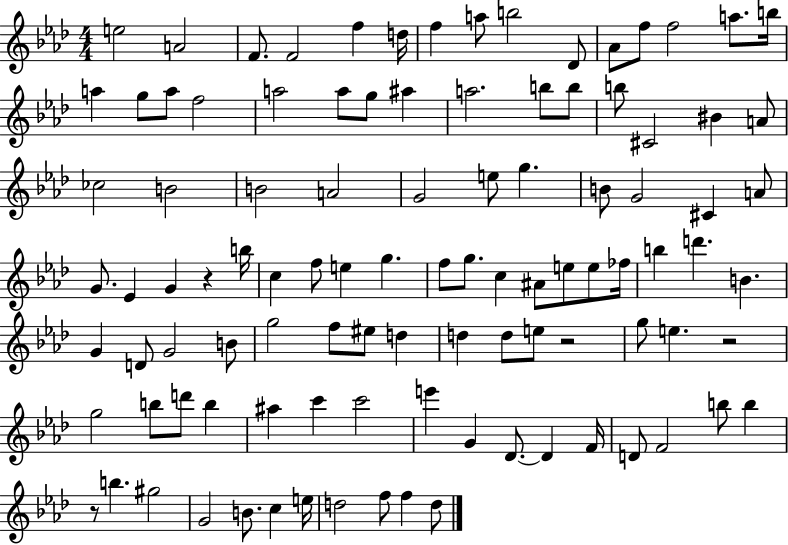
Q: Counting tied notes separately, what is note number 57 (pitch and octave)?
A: B5